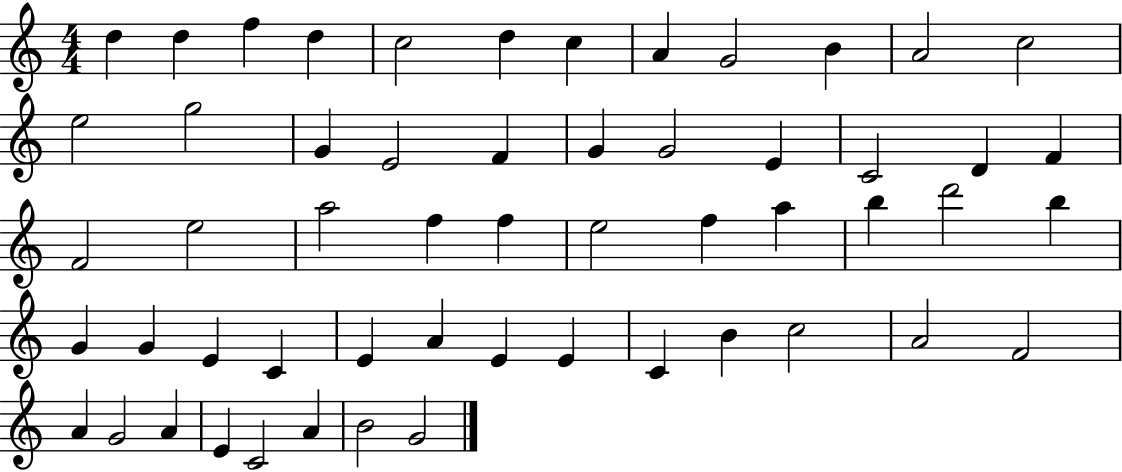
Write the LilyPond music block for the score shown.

{
  \clef treble
  \numericTimeSignature
  \time 4/4
  \key c \major
  d''4 d''4 f''4 d''4 | c''2 d''4 c''4 | a'4 g'2 b'4 | a'2 c''2 | \break e''2 g''2 | g'4 e'2 f'4 | g'4 g'2 e'4 | c'2 d'4 f'4 | \break f'2 e''2 | a''2 f''4 f''4 | e''2 f''4 a''4 | b''4 d'''2 b''4 | \break g'4 g'4 e'4 c'4 | e'4 a'4 e'4 e'4 | c'4 b'4 c''2 | a'2 f'2 | \break a'4 g'2 a'4 | e'4 c'2 a'4 | b'2 g'2 | \bar "|."
}